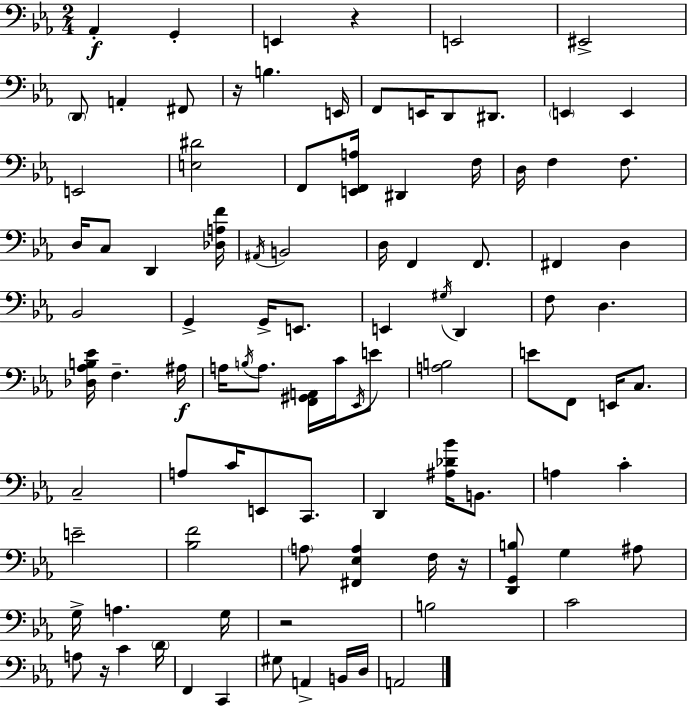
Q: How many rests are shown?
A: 5